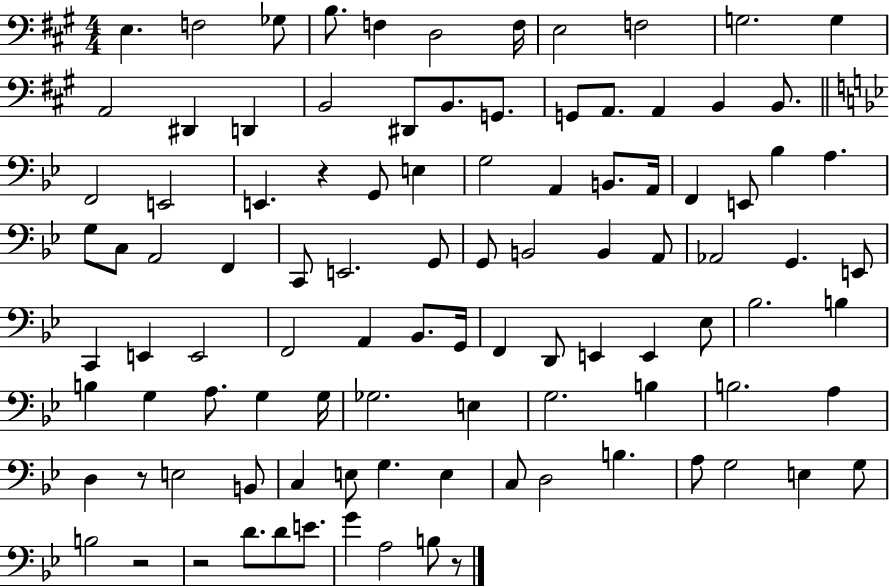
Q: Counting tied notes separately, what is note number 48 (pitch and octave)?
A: Ab2